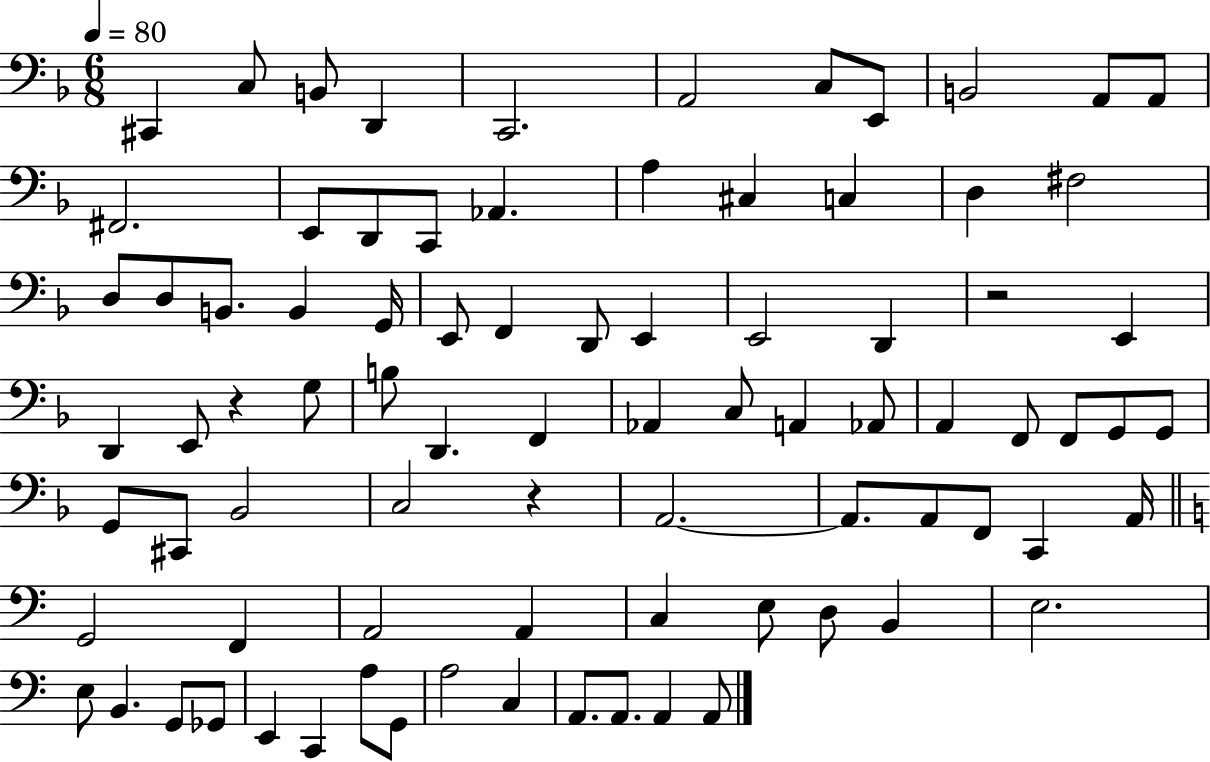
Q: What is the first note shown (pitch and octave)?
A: C#2